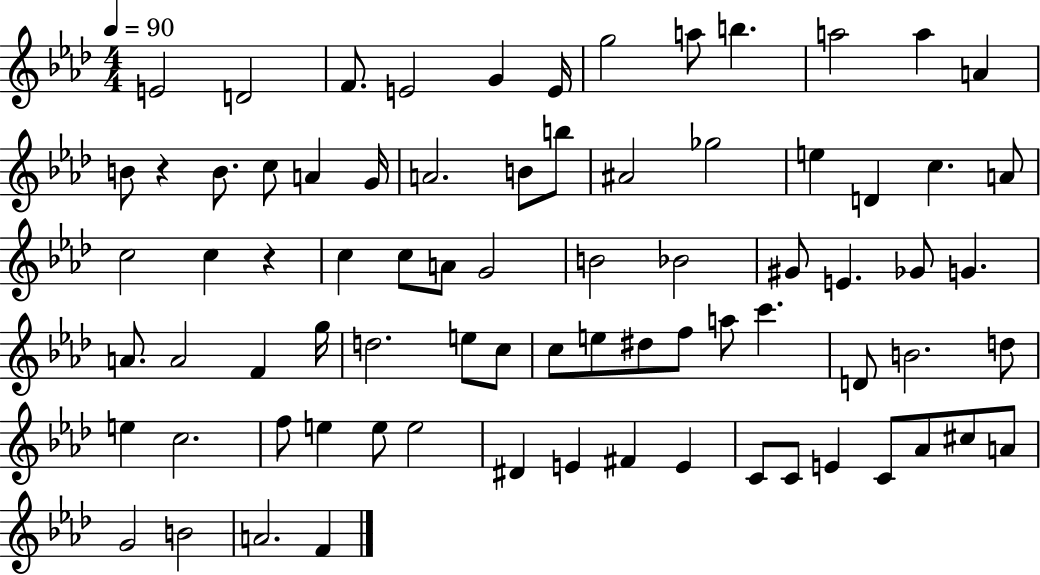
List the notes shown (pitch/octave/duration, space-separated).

E4/h D4/h F4/e. E4/h G4/q E4/s G5/h A5/e B5/q. A5/h A5/q A4/q B4/e R/q B4/e. C5/e A4/q G4/s A4/h. B4/e B5/e A#4/h Gb5/h E5/q D4/q C5/q. A4/e C5/h C5/q R/q C5/q C5/e A4/e G4/h B4/h Bb4/h G#4/e E4/q. Gb4/e G4/q. A4/e. A4/h F4/q G5/s D5/h. E5/e C5/e C5/e E5/e D#5/e F5/e A5/e C6/q. D4/e B4/h. D5/e E5/q C5/h. F5/e E5/q E5/e E5/h D#4/q E4/q F#4/q E4/q C4/e C4/e E4/q C4/e Ab4/e C#5/e A4/e G4/h B4/h A4/h. F4/q